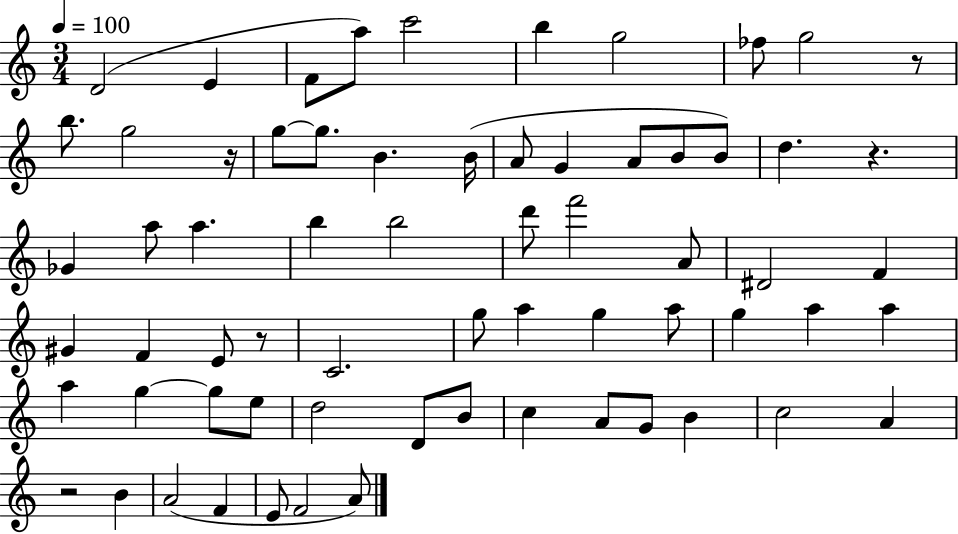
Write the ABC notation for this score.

X:1
T:
M:3/4
L:1/8
Q:1/4=100
K:C
(D4 E2 | F a) c'4 | b2 g4 | _f g4 z |
b3/2 g4 z/2 | g- g3/2 B3 (B/2 | A G2 A B B) | d3 z3 |
_G2 a a3 | b2 b4 | d' f'4 A | ^D4 F2 |
^G2 F2 E z | C6 | g a2 g2 a | g2 a2 a2 |
a2 g2- g e | d4 D B | c2 A G B2 | c4 A2 |
z4 B2 | (A4 F2 | E F4 A) |]